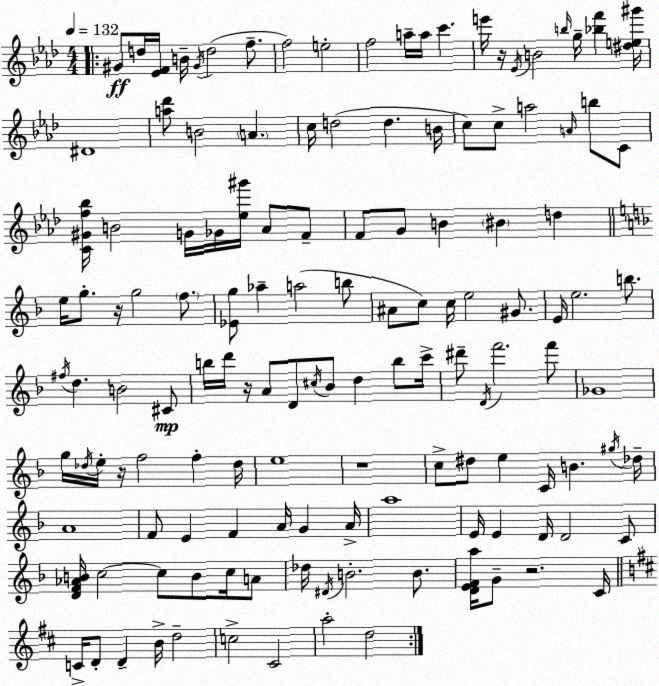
X:1
T:
M:4/4
L:1/8
Q:1/4=132
K:Ab
|: !ff!^G =d/2 [EF]/2 !tenuto!=B/2 {/^G/2} (=d4 !tenuto!f3/2 | f4) .=e4 | f4 !tenuto!=a/2 =a/2 c'3 | =e'/2 z/2 {/_E/2} =B4 {=b/2} !tenuto!g/2 [_bf']2 [^d=e^g']/2 |
^D8 | [=ad'] =B4 =A3 | c/2 (=d4 =d3 =B/2 | c) !accent!c =a4 {=A/2} =b C |
[C^Gfb]/2 =B4 =G/2 _G/2 [e^g']/2 A !tenuto!F | F G =B2 ^B2 =d2 ||
K:F
e/2 .g3/2 z/2 g4 f3/2 | [_Eg] !tenuto!_a2 (=a4 =b | ^A c) c/2 e4 ^G3/2 | E/2 e6 =b3/2 |
{/^f/2} d3 =B4 !mp!^C | =b/2 d'/2 z/2 A D {/^c/2} _B d2 =b !accent!=c'/2 | !tenuto!^d' {/=D/2} f'6 f' | _G8 |
g/2 {/_d/2} .e/2 z/2 f4 .f2 _d/2 | e8 | z8 | !accent!c ^d e2 C/2 =B3 {/^g/2} !tenuto!_d/2 |
A8 | F E2 F2 A/2 G2 !accent!A/2 | a8 | E/2 E2 D/2 D4 C |
[DF_A=B]/2 c4- c =B c/2 =A | _d/2 {/^D/2} .=B6 =B3/2 | [DEFa]/2 !tenuto!G z6 C/2 ||
K:D
!accent!=C/2 .D !tenuto!D2 !accent!B/2 !tenuto!d4 | !accent!=c4 ^C4 | .a4 d4 :|